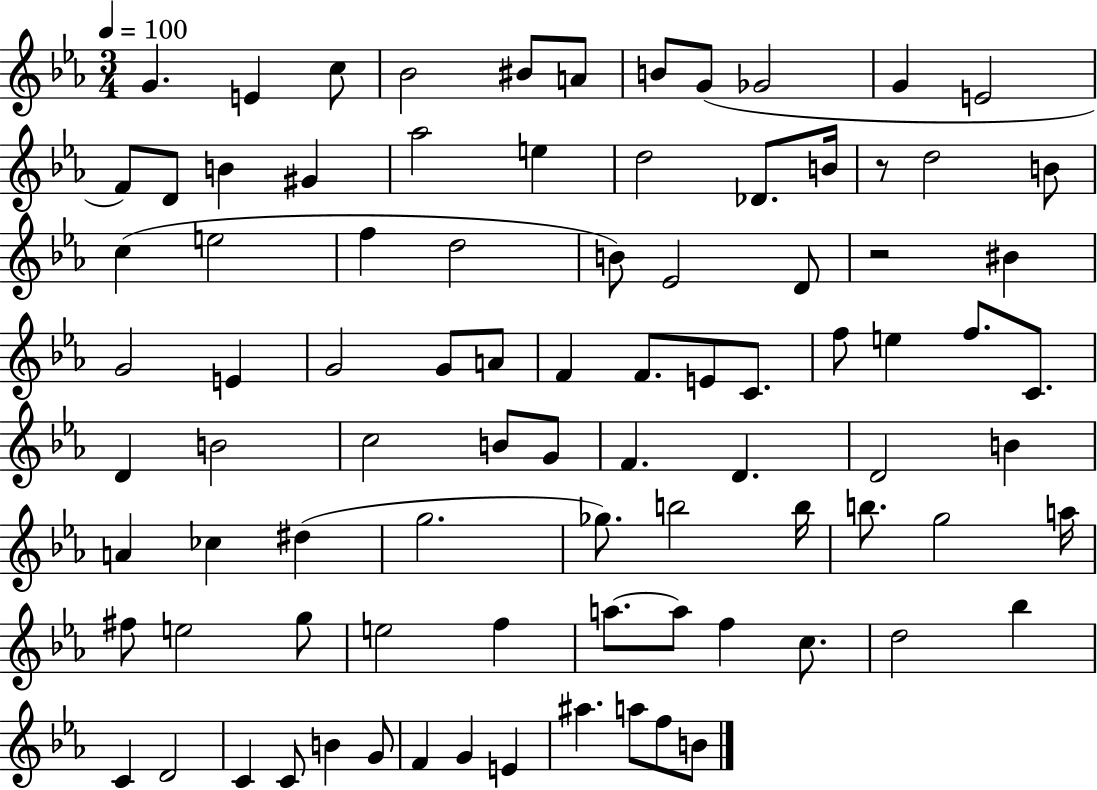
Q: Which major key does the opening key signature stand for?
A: Eb major